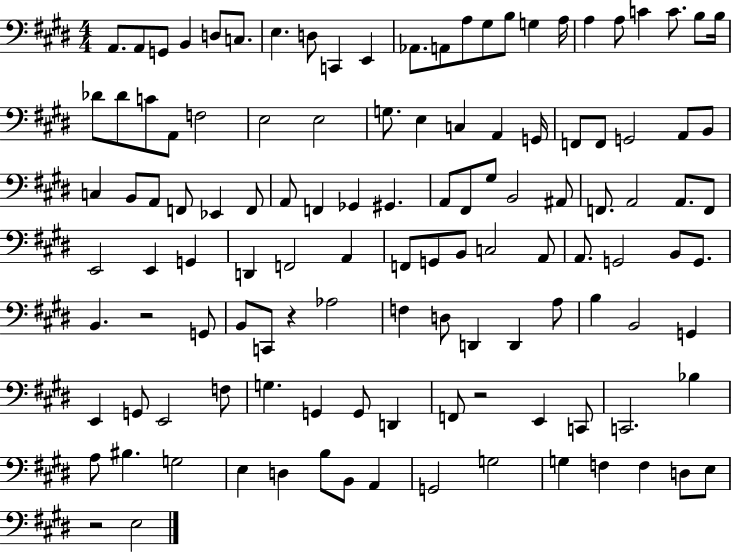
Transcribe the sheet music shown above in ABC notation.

X:1
T:
M:4/4
L:1/8
K:E clef=bass
A,,3/2 A,, =G,, B,,2 =D, =C,3/2 | E,3 =D, =C,,2 E,,2 | _A,,3/2 =A,, =A, G, B, =G,2 =A,/2 | A,2 A, =C2 =C3/2 B, B,/2 |
_D _D =C A,, =F,4 | E,4 E,4 | =G,3/2 E,2 =C,2 A,,2 =G,,/2 | =F,, =F,, =G,,4 A,, B,, |
=C,2 B,, A,, =F,, _E,,2 =F,, | A,, =F,,2 _G,,2 ^G,,3 | A,, F,, G, B,,4 ^A,, | =F,,3/2 A,,4 A,,3/2 =F,, |
E,,4 E,,2 =G,,2 | =D,,2 =F,,4 A,,2 | =F,, =G,, B,, =C,4 A,, | A,,3/2 =G,,4 B,, =G,,3/2 |
B,,3 z4 =G,, | B,, =C,, z2 _A,4 | =F,2 =D, =D,,2 =D,,2 A, | B,2 B,,4 =G,,2 |
E,,2 =G,, E,,4 =F, | =G,3 =G,,2 =G,, =D,,2 | =F,, z4 E,,2 =C,, | =C,,6 _B,2 |
A, ^B,3 =G,4 | E,2 =D,2 B, B,, A,,2 | =G,,4 =G,4 | =G,2 =F,2 =F,2 =D, E, |
z4 E,4 |]